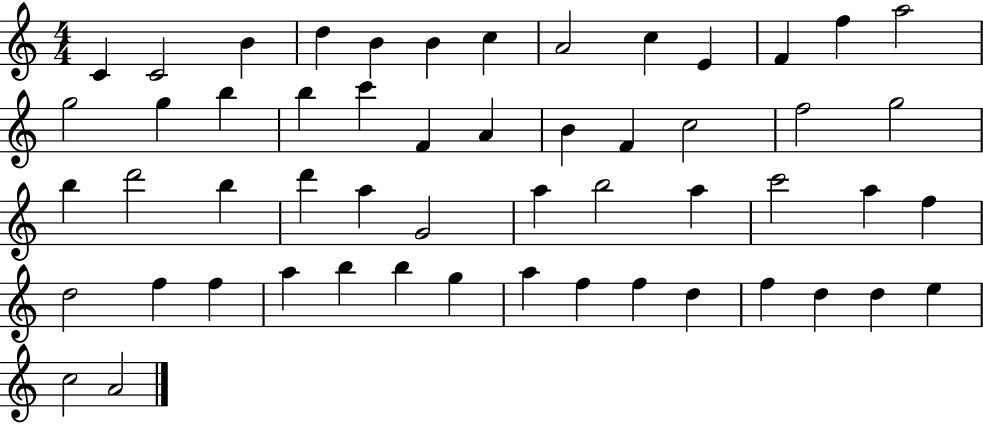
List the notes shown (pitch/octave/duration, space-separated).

C4/q C4/h B4/q D5/q B4/q B4/q C5/q A4/h C5/q E4/q F4/q F5/q A5/h G5/h G5/q B5/q B5/q C6/q F4/q A4/q B4/q F4/q C5/h F5/h G5/h B5/q D6/h B5/q D6/q A5/q G4/h A5/q B5/h A5/q C6/h A5/q F5/q D5/h F5/q F5/q A5/q B5/q B5/q G5/q A5/q F5/q F5/q D5/q F5/q D5/q D5/q E5/q C5/h A4/h